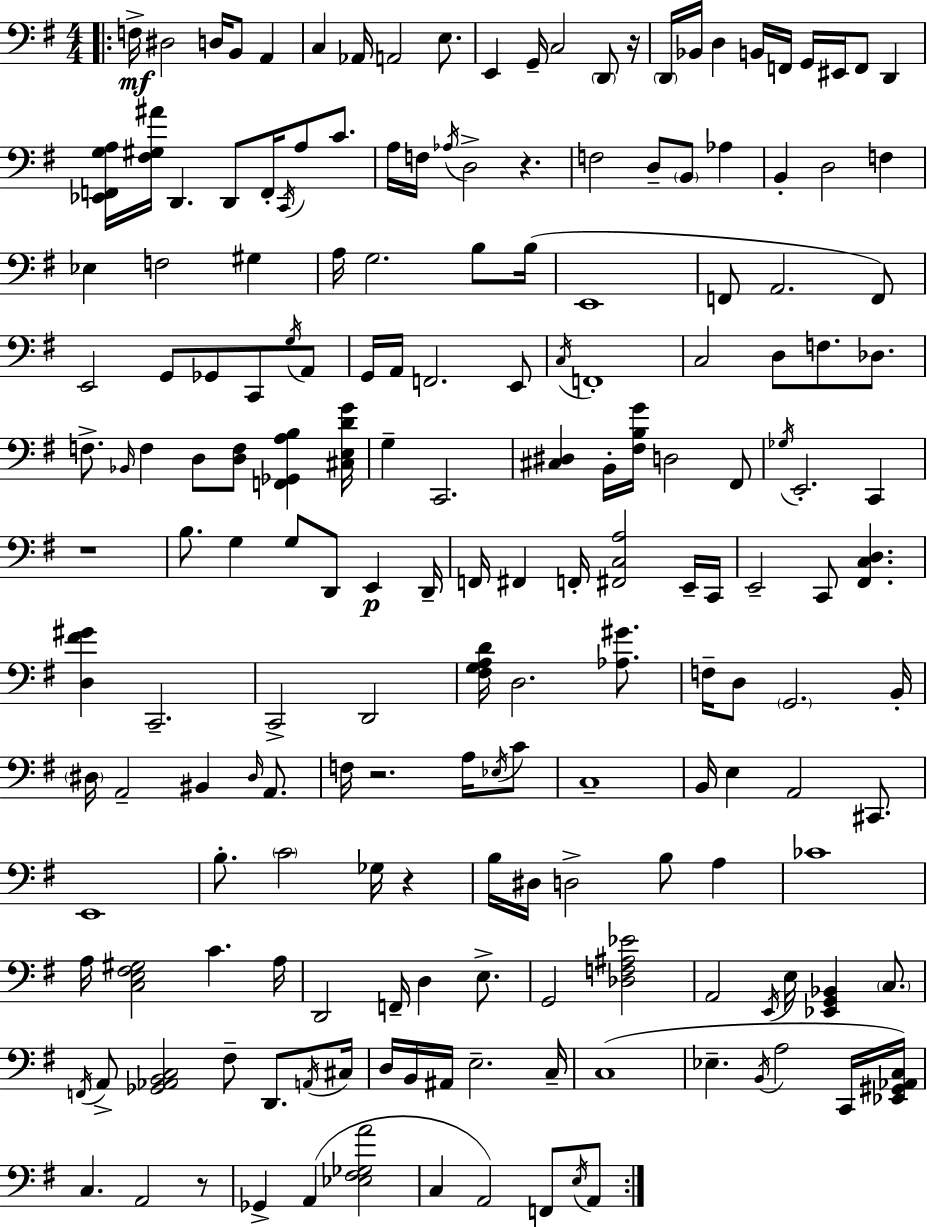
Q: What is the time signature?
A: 4/4